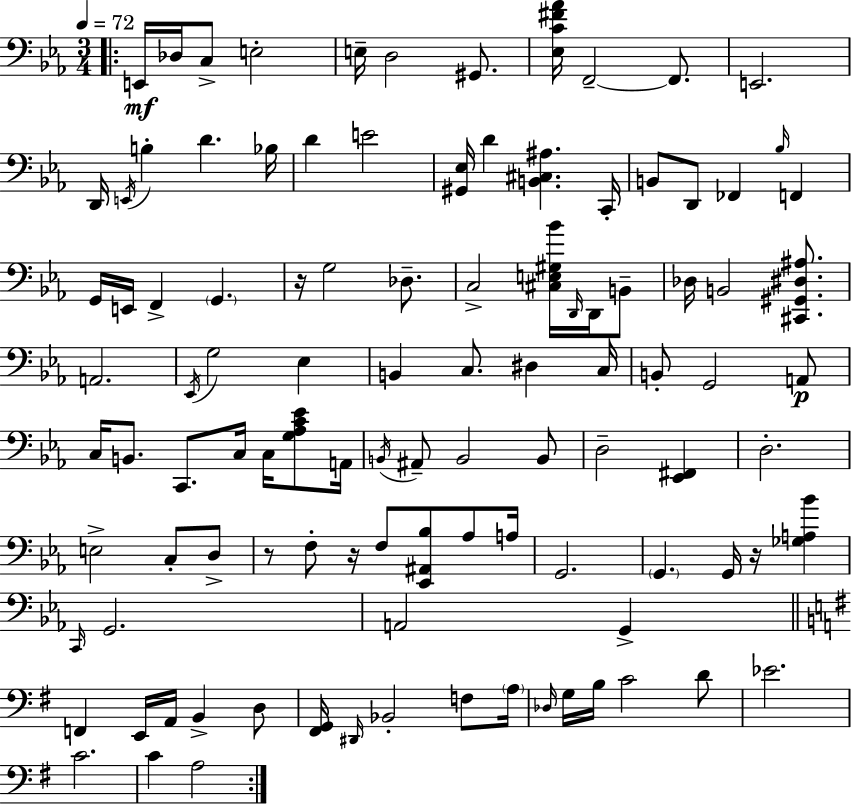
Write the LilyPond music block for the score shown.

{
  \clef bass
  \numericTimeSignature
  \time 3/4
  \key ees \major
  \tempo 4 = 72
  \repeat volta 2 { \bar ".|:" e,16\mf des16 c8-> e2-. | e16-- d2 gis,8. | <ees c' fis' aes'>16 f,2--~ f,8. | e,2. | \break d,16 \acciaccatura { e,16 } b4-. d'4. bes16 | d'4 e'2 | <gis, ees>16 d'4 <b, cis ais>4. c,16-. | b,8 d,8 fes,4 \grace { bes16 } f,4 | \break g,16 e,16 f,4-> \parenthesize g,4. | r16 g2 des8.-- | c2-> <cis e gis bes'>16 \grace { d,16 } d,16 b,8-- | des16 b,2 <cis, gis, dis ais>8. | \break a,2. | \acciaccatura { ees,16 } g2 ees4 | b,4 c8. dis4 c16 | b,8-. g,2 a,8\p | \break c16 b,8. c,8. c16 c16 <g aes c' ees'>8 a,16 | \acciaccatura { b,16 } ais,8-- b,2 b,8 | d2-- <ees, fis,>4 | d2.-. | \break e2-> c8-. d8-> | r8 f8-. r16 f8 <ees, ais, bes>8 aes8 a16 | g,2. | \parenthesize g,4. g,16 r16 <ges a bes'>4 | \break \grace { c,16 } g,2. | a,2 g,4-> | \bar "||" \break \key g \major f,4 e,16 a,16 b,4-> d8 | <fis, g,>16 \grace { dis,16 } bes,2-. f8 \parenthesize a16 | \grace { des16 } g16 b16 c'2 d'8 | ees'2. | \break c'2. | c'4 a2 | }
}